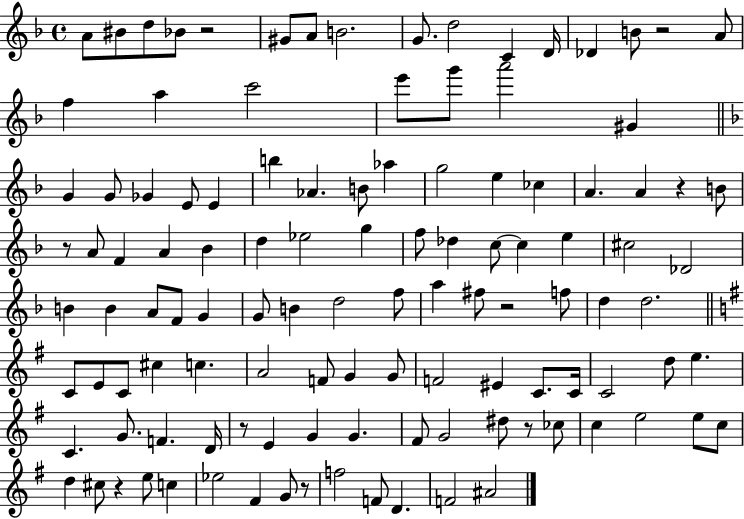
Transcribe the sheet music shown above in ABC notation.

X:1
T:
M:C
L:1/8
K:F
A ^B d _B z4 | ^G A =B6 | G3/2 d4 C2 D/2 | _D2 =B z4 A |
f2 a2 c'4 | e' g' a'4 ^G2 ||
K:F
G2 G _G2 E E2 | =b2 _A3 =B _a2 | g4 e2 _c2 | A3 A2 z2 =B |
z A F2 A2 B2 | d2 _e4 g2 | f _d2 c- c2 e2 | ^c4 _D4 |
=B2 =B2 A F G2 | G =B2 d4 f | a2 ^f z4 =f | d2 d6 ||
K:Em
C E C ^c2 =c3 | A4 =F G2 G | =F4 ^E2 C3/2 C/2 | C4 d e3 |
C3 G3/2 =F3 D/2 | z E2 G2 G3 | F G4 ^d z _c | c2 e4 e c |
d2 ^c z2 e =c2 | _e4 F2 G z | =f4 =F D3 | =F4 ^A4 |]